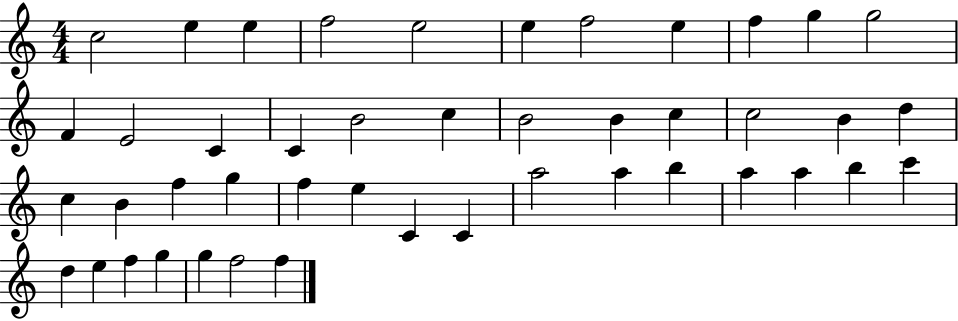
X:1
T:
M:4/4
L:1/8
K:C
c4 e2 e2 | f4 e4 | e2 f4 e2 | f2 g2 g4 |
F2 E4 C2 | C2 B4 c2 | B4 B2 c2 | c4 B2 d2 |
c2 B2 f2 g2 | f2 e2 C2 C2 | a4 a2 b2 | a2 a2 b2 c'2 |
d2 e2 f2 g2 | g2 f4 f2 |]